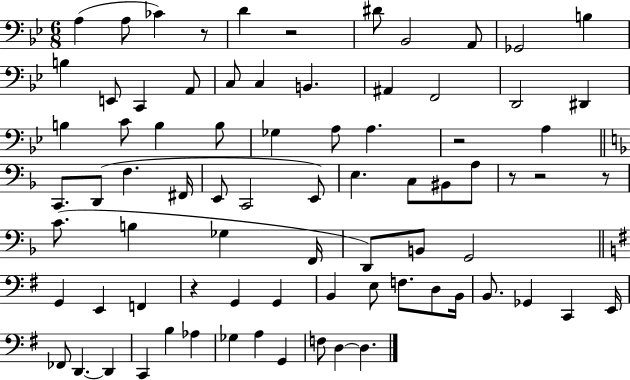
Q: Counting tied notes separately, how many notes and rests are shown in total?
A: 79